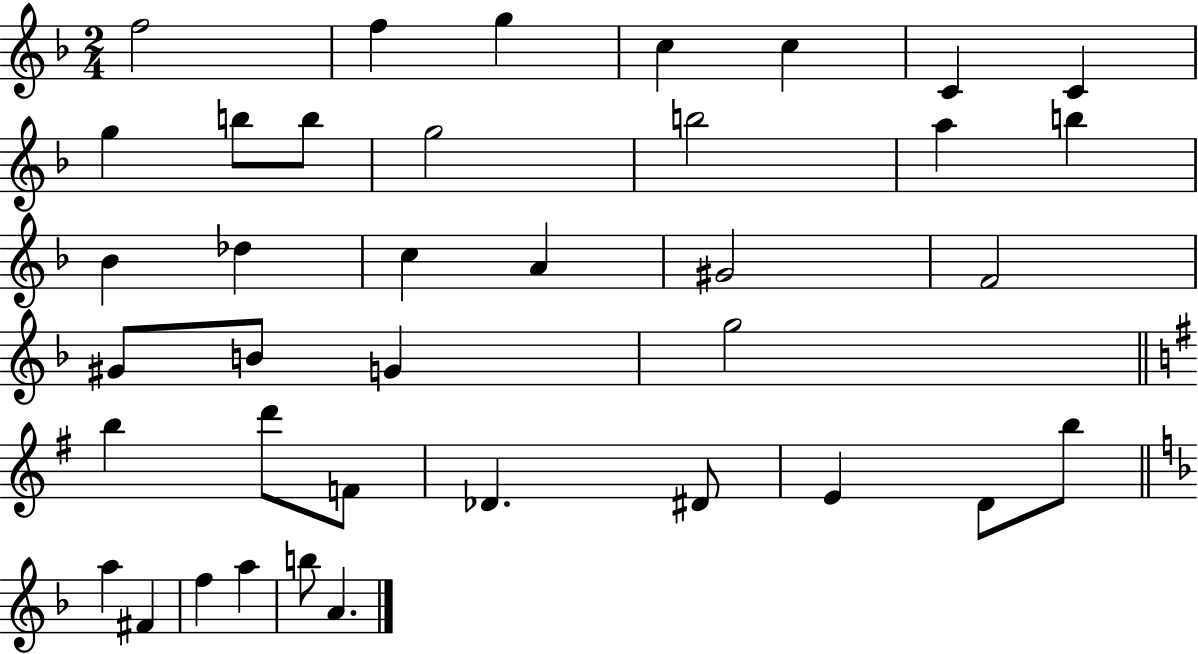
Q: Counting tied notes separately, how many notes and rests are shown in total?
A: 38